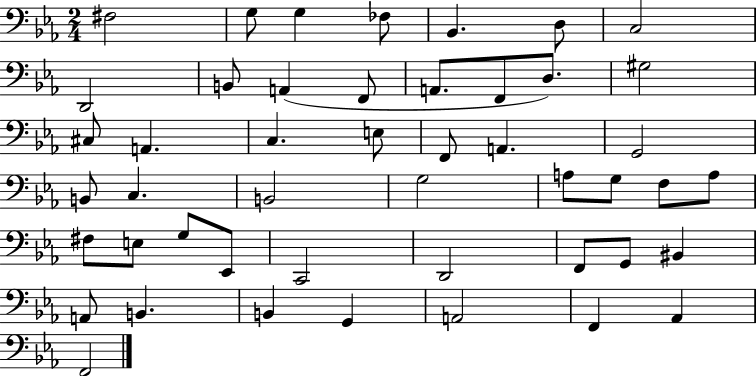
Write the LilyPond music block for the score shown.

{
  \clef bass
  \numericTimeSignature
  \time 2/4
  \key ees \major
  fis2 | g8 g4 fes8 | bes,4. d8 | c2 | \break d,2 | b,8 a,4( f,8 | a,8. f,8 d8.) | gis2 | \break cis8 a,4. | c4. e8 | f,8 a,4. | g,2 | \break b,8 c4. | b,2 | g2 | a8 g8 f8 a8 | \break fis8 e8 g8 ees,8 | c,2 | d,2 | f,8 g,8 bis,4 | \break a,8 b,4. | b,4 g,4 | a,2 | f,4 aes,4 | \break f,2 | \bar "|."
}